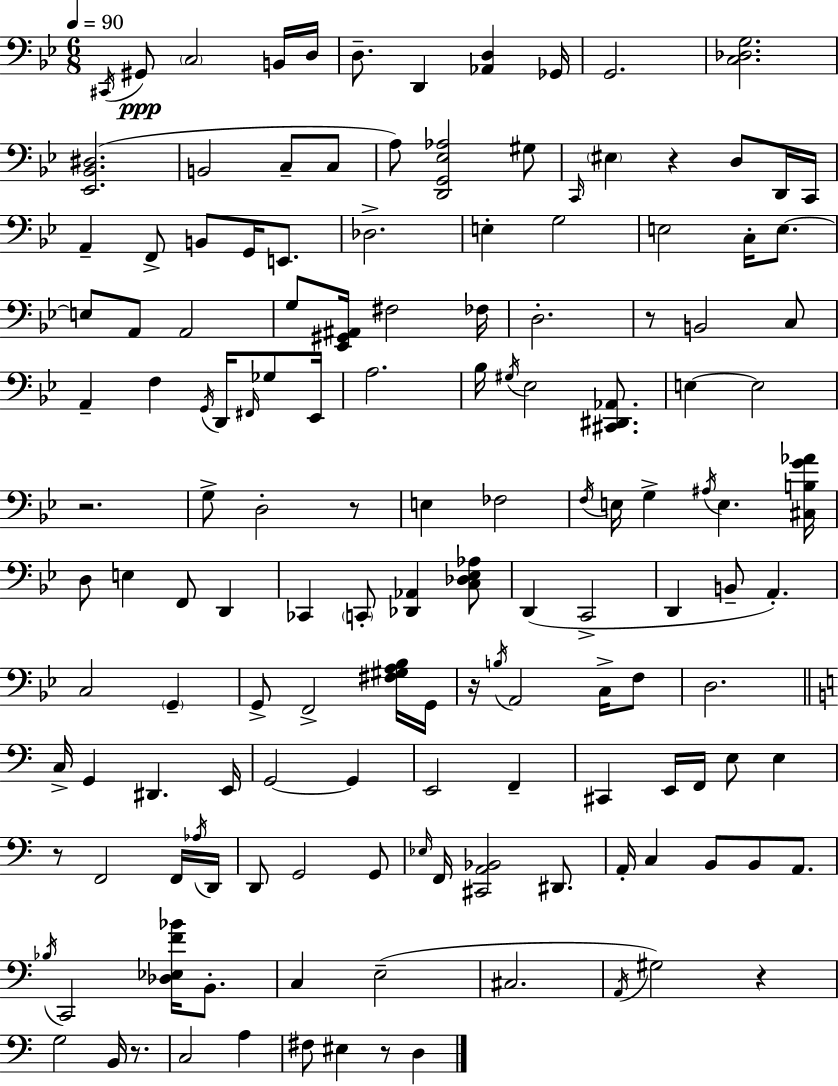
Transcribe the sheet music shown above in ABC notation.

X:1
T:
M:6/8
L:1/8
Q:1/4=90
K:Bb clef=bass
{/^C,,/2} !ppp!^G,, =C,4 =B,,/2 D,/2 | !tenuto!D,3/2 D,,2 [_A,,D,]2 _G,,/2 | G,,6 | [C,_D,G,]6 |
([E,,B,,^D,]6 | =B,,4 !tenuto!C, C, | A,) [D,,G,,E,_A,]4 ^G, | {C,,/2} ^E,2 z2 D, D,,/2 C,,/2 |
!tenuto!A,,2 !accent!F,, =B,, G,,/2 =E,,3/2 | !accent!_D,6 | .=E,2 G,4 | =E,4 .C,/2 =E,3/2- |
=E, A,, A,,4 | G, [E,,^G,,^A,,]/2 ^F,4 _F,/2 | .D,6 | z =B,,4 C, |
!tenuto!A,,2 F,2 {/G,,/2} D,,/2 {^F,,/2} _G, E,,/2 | A,6 | B,/2 {/^G,/2} E,4 [^C,,^D,,_A,,]3/2 | =E,2- =E,4 |
z6 | !accent!G, .D,4 z | =E,2 _F,4 | {/F,/2} =E,/2 !accent!G,2 {/^A,/2} =E,3 [^C,=B,G_A]/2 |
D, =E,2 F,, D,,2 | _C,,2 .=C,, [_D,,_A,,]2 [=C,_D,E,_A,] | (D,,2 !accent!C,,4 | D,,2 !tenuto!=B,, .A,,3) |
C,4 !tenuto!G,,2 | !accent!G,, !accent!F,,4 [^F,^G,A,B,]/2 =G,,/2 | z/2 {/=B,/2} A,,4 !accent!C,/2 F, | D,6 ||
K:C clef=bass
!accent!C,/2 G,,2 ^D,,3 E,,/2 | G,,4- G,,2 | E,,4 !tenuto!F,,2 | ^C,,2 E,,/2 F,,/2 E, E,2 |
z F,,4 F,,/2 {/_A,/2} D,,/2 | D,, G,,4 G,, | {_E,/2} F,,/2 [^C,,A,,_B,,]4 ^D,,3/2 | .A,,/2 C,2 B,, B,, A,,3/2 |
{/_B,/2} C,,4 [_D,_E,F_B]/2 .=B,,3/2 | C,2 (!tenuto!E,4 | ^C,6 | {/A,,/2} ^G,4) z2 |
G,4 B,,/2 z3/2 | C,4 A,2 | ^F, ^E,2 z D,2 |]